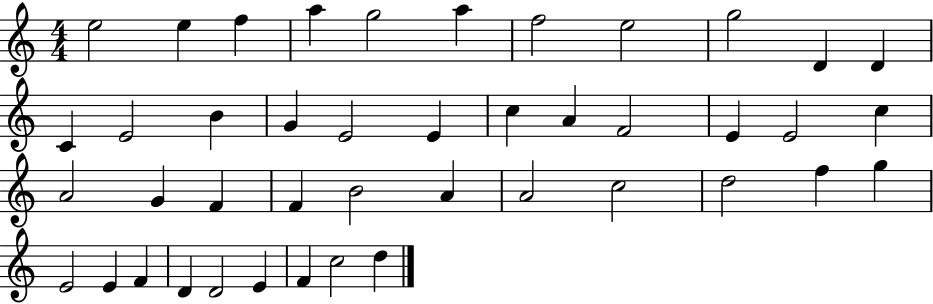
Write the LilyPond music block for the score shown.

{
  \clef treble
  \numericTimeSignature
  \time 4/4
  \key c \major
  e''2 e''4 f''4 | a''4 g''2 a''4 | f''2 e''2 | g''2 d'4 d'4 | \break c'4 e'2 b'4 | g'4 e'2 e'4 | c''4 a'4 f'2 | e'4 e'2 c''4 | \break a'2 g'4 f'4 | f'4 b'2 a'4 | a'2 c''2 | d''2 f''4 g''4 | \break e'2 e'4 f'4 | d'4 d'2 e'4 | f'4 c''2 d''4 | \bar "|."
}